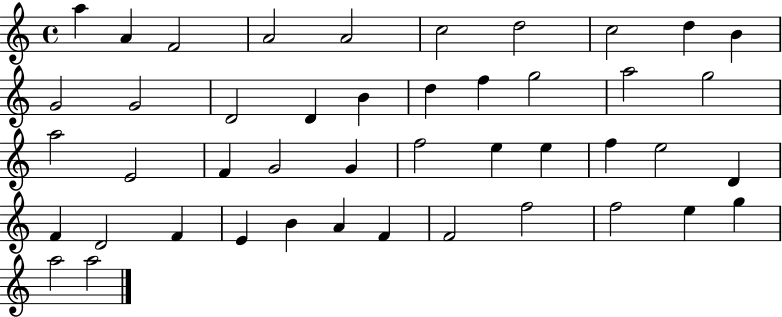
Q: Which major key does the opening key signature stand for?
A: C major